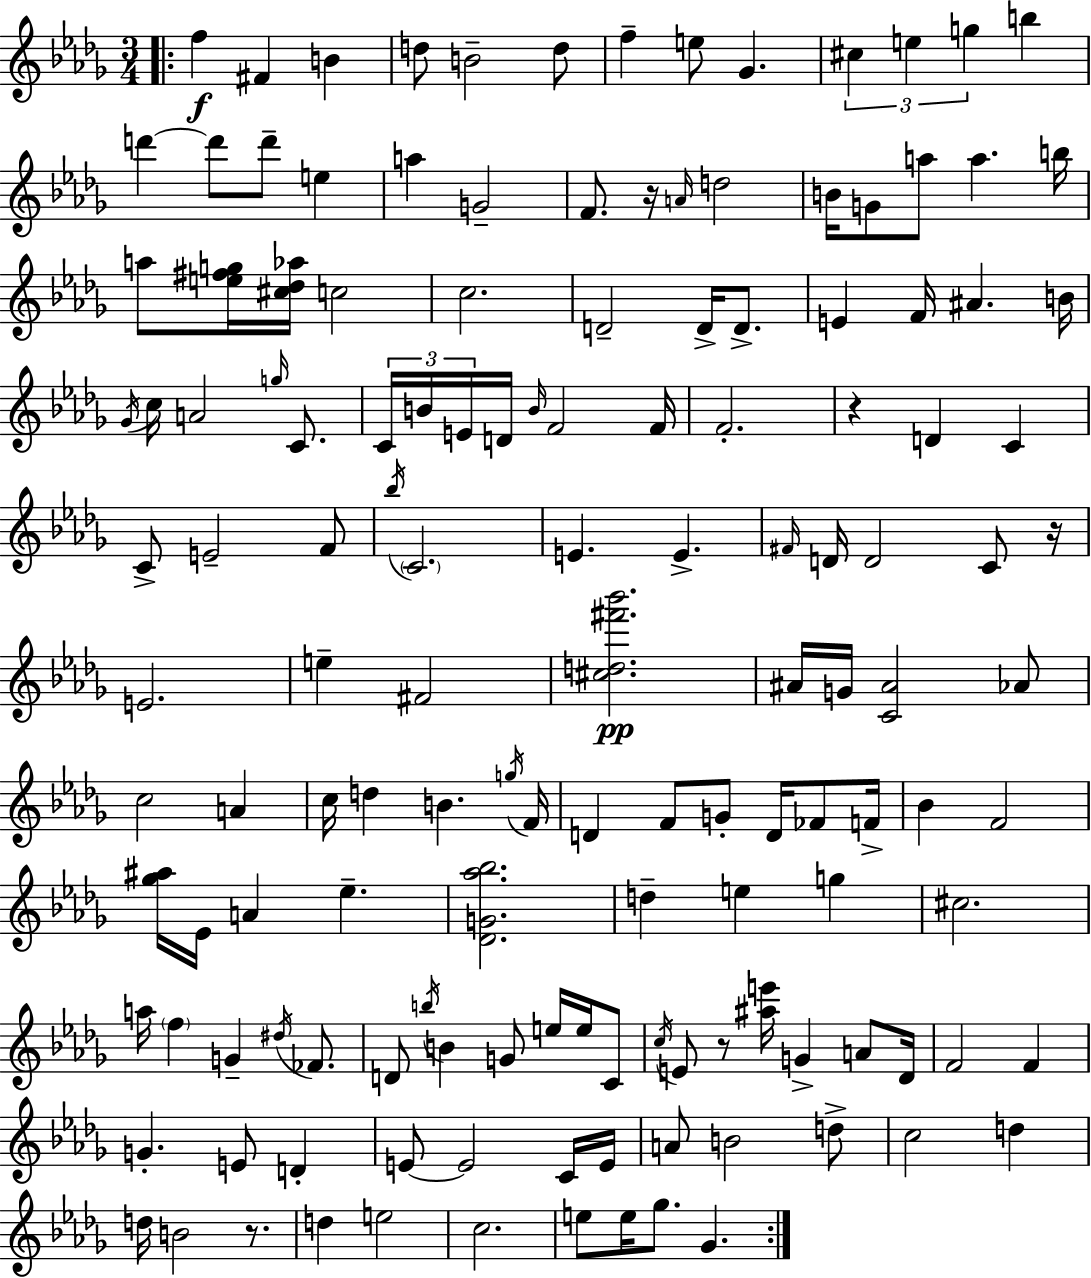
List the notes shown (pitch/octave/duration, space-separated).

F5/q F#4/q B4/q D5/e B4/h D5/e F5/q E5/e Gb4/q. 3(C#5/q E5/q G5/q) B5/q D6/q D6/e D6/e E5/q A5/q G4/h F4/e. R/s {A4/s} D5/h B4/s G4/e A5/e A5/q. B5/s A5/e [E5,F#5,G5]/s [C#5,Db5,Ab5]/s C5/h C5/h. D4/h D4/s D4/e. E4/q F4/s A#4/q. B4/s {Gb4/s} C5/s A4/h {G5/s} C4/e. 3(C4/s B4/s E4/s) D4/s {B4/s} F4/h F4/s F4/h. R/q D4/q C4/q C4/e E4/h F4/e {Bb5/s} C4/h. E4/q. E4/q. {F#4/s} D4/s D4/h C4/e R/s E4/h. E5/q F#4/h [C#5,D5,F#6,Bb6]/h. A#4/s G4/s [C4,A#4]/h Ab4/e C5/h A4/q C5/s D5/q B4/q. {G5/s} F4/s D4/q F4/e G4/e D4/s Fb4/e F4/s Bb4/q F4/h [Gb5,A#5]/s Eb4/s A4/q Eb5/q. [Db4,G4,Ab5,Bb5]/h. D5/q E5/q G5/q C#5/h. A5/s F5/q G4/q {D#5/s} Fb4/e. D4/e {B5/s} B4/q G4/e E5/s E5/s C4/e {C5/s} E4/e R/e [A#5,E6]/s G4/q A4/e Db4/s F4/h F4/q G4/q. E4/e D4/q E4/e E4/h C4/s E4/s A4/e B4/h D5/e C5/h D5/q D5/s B4/h R/e. D5/q E5/h C5/h. E5/e E5/s Gb5/e. Gb4/q.